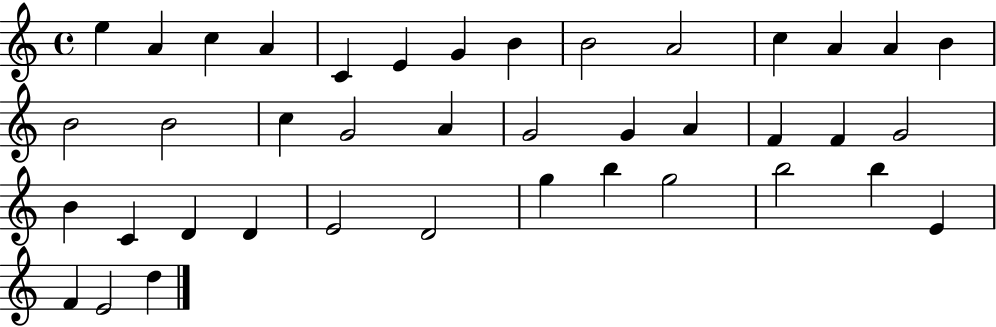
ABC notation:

X:1
T:
M:C
L:1/8
K:C
e2 A2 c2 A2 | C2 E2 G2 B2 | B4 A4 | c2 A2 A2 B2 |
B4 B4 | c2 G4 A2 | G4 G2 A2 | F2 F2 G4 |
B2 C2 D2 D2 | E4 D4 | g2 b2 g4 | b4 b2 E2 |
F2 E4 d2 |]